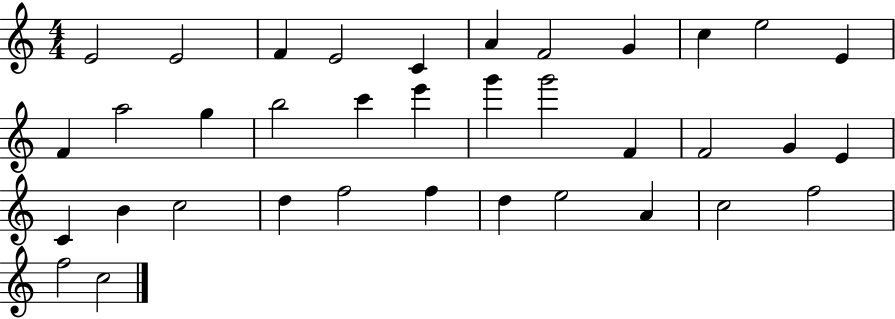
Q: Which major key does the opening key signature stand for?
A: C major